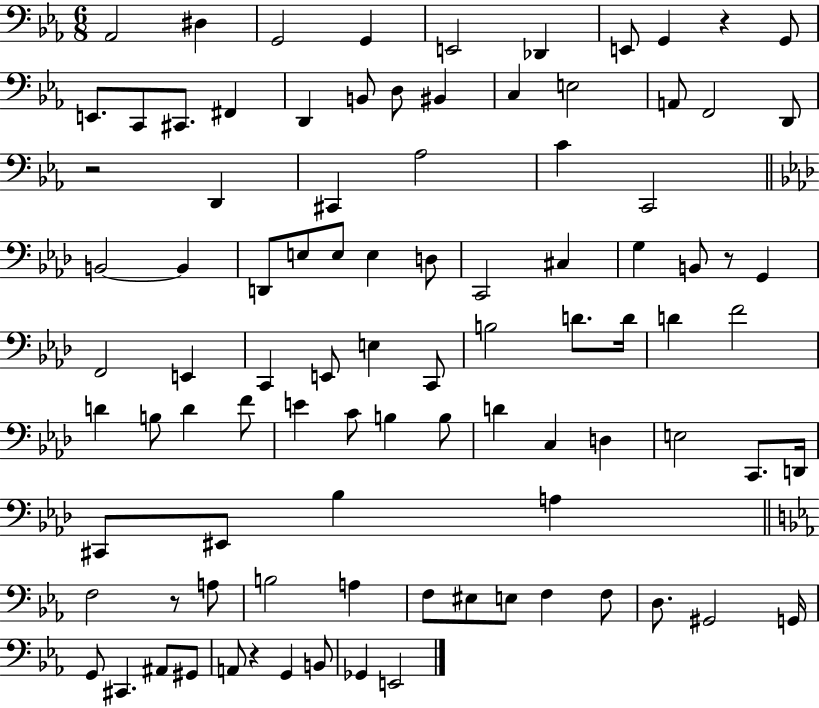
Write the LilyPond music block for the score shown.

{
  \clef bass
  \numericTimeSignature
  \time 6/8
  \key ees \major
  aes,2 dis4 | g,2 g,4 | e,2 des,4 | e,8 g,4 r4 g,8 | \break e,8. c,8 cis,8. fis,4 | d,4 b,8 d8 bis,4 | c4 e2 | a,8 f,2 d,8 | \break r2 d,4 | cis,4 aes2 | c'4 c,2 | \bar "||" \break \key aes \major b,2~ b,4 | d,8 e8 e8 e4 d8 | c,2 cis4 | g4 b,8 r8 g,4 | \break f,2 e,4 | c,4 e,8 e4 c,8 | b2 d'8. d'16 | d'4 f'2 | \break d'4 b8 d'4 f'8 | e'4 c'8 b4 b8 | d'4 c4 d4 | e2 c,8. d,16 | \break cis,8 eis,8 bes4 a4 | \bar "||" \break \key c \minor f2 r8 a8 | b2 a4 | f8 eis8 e8 f4 f8 | d8. gis,2 g,16 | \break g,8 cis,4. ais,8 gis,8 | a,8 r4 g,4 b,8 | ges,4 e,2 | \bar "|."
}